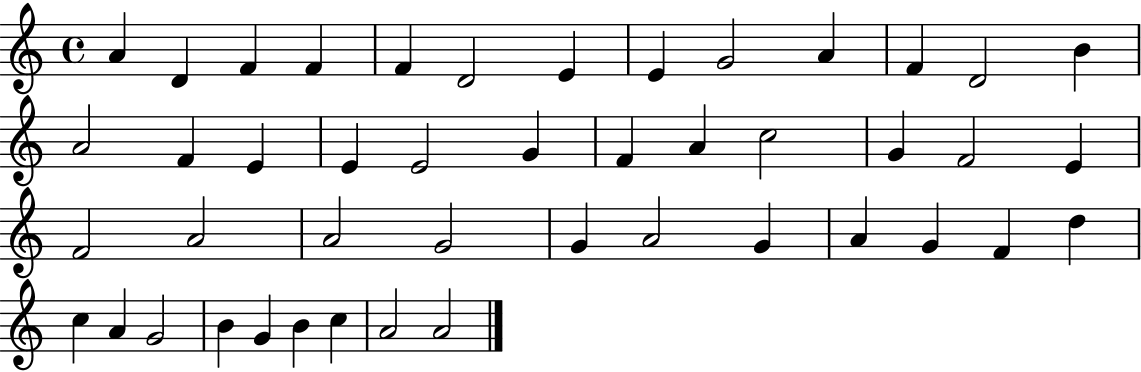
{
  \clef treble
  \time 4/4
  \defaultTimeSignature
  \key c \major
  a'4 d'4 f'4 f'4 | f'4 d'2 e'4 | e'4 g'2 a'4 | f'4 d'2 b'4 | \break a'2 f'4 e'4 | e'4 e'2 g'4 | f'4 a'4 c''2 | g'4 f'2 e'4 | \break f'2 a'2 | a'2 g'2 | g'4 a'2 g'4 | a'4 g'4 f'4 d''4 | \break c''4 a'4 g'2 | b'4 g'4 b'4 c''4 | a'2 a'2 | \bar "|."
}